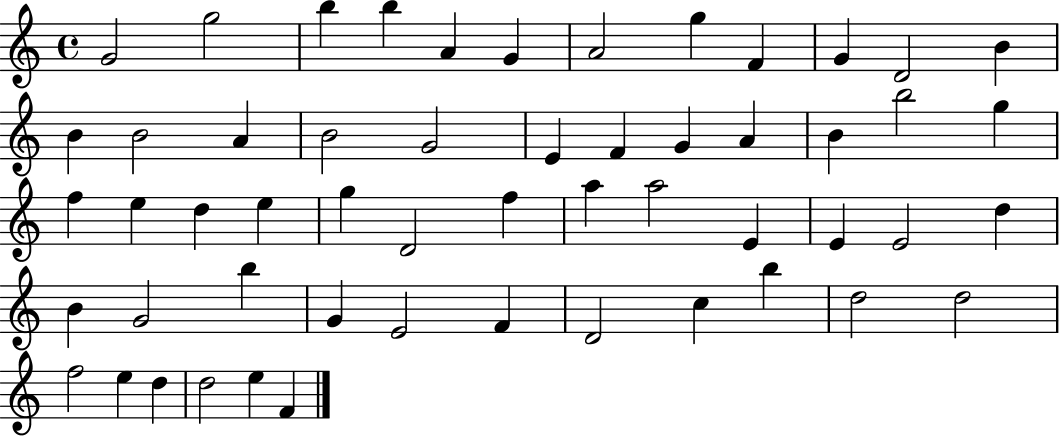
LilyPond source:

{
  \clef treble
  \time 4/4
  \defaultTimeSignature
  \key c \major
  g'2 g''2 | b''4 b''4 a'4 g'4 | a'2 g''4 f'4 | g'4 d'2 b'4 | \break b'4 b'2 a'4 | b'2 g'2 | e'4 f'4 g'4 a'4 | b'4 b''2 g''4 | \break f''4 e''4 d''4 e''4 | g''4 d'2 f''4 | a''4 a''2 e'4 | e'4 e'2 d''4 | \break b'4 g'2 b''4 | g'4 e'2 f'4 | d'2 c''4 b''4 | d''2 d''2 | \break f''2 e''4 d''4 | d''2 e''4 f'4 | \bar "|."
}